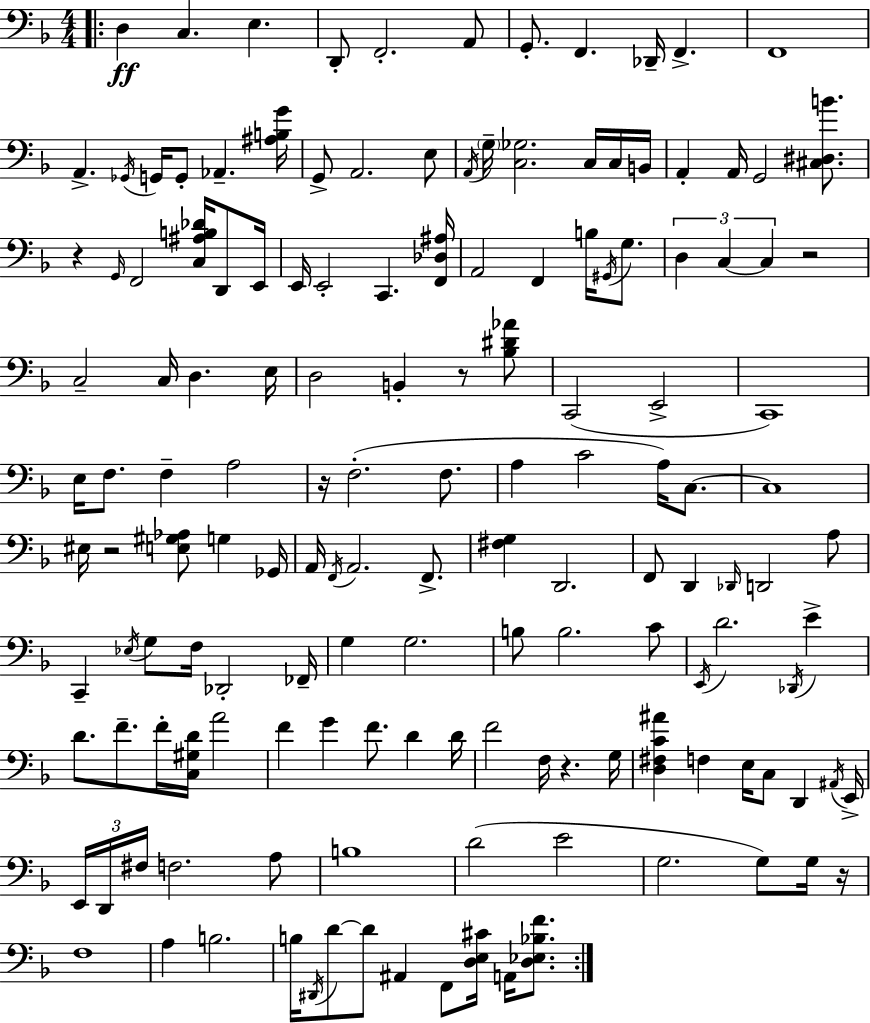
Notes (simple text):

D3/q C3/q. E3/q. D2/e F2/h. A2/e G2/e. F2/q. Db2/s F2/q. F2/w A2/q. {Gb2/s} G2/s G2/e Ab2/q. [A#3,B3,G4]/s G2/e A2/h. E3/e {A2/s} G3/s [C3,Gb3]/h. C3/s C3/s B2/s A2/q A2/s G2/h [C#3,D#3,B4]/e. R/q {G2/s} F2/h [C3,A#3,B3,Db4]/s D2/e E2/s E2/s E2/h C2/q. [F2,Db3,A#3]/s A2/h F2/q B3/s {G#2/s} G3/e. 3(D3/q C3/q C3/q) R/h C3/h C3/s D3/q. E3/s D3/h B2/q R/e [Bb3,D#4,Ab4]/e C2/h E2/h C2/w E3/s F3/e. F3/q A3/h R/s F3/h. F3/e. A3/q C4/h A3/s C3/e. C3/w E#3/s R/h [E3,G#3,Ab3]/e G3/q Gb2/s A2/s {F2/s} A2/h. F2/e. [F#3,G3]/q D2/h. F2/e D2/q {Db2/s} D2/h A3/e C2/q {Eb3/s} G3/e F3/s Db2/h Fb2/s G3/q G3/h. B3/e B3/h. C4/e {E2/s} D4/h. {Db2/s} E4/q D4/e. F4/e. F4/s [C3,G#3,D4]/s A4/h F4/q G4/q F4/e. D4/q D4/s F4/h F3/s R/q. G3/s [D3,F#3,C4,A#4]/q F3/q E3/s C3/e D2/q {A#2/s} E2/s 3(E2/s D2/s F#3/s) F3/h. A3/e B3/w D4/h E4/h G3/h. G3/e G3/s R/s F3/w A3/q B3/h. B3/s {D#2/s} D4/e D4/e A#2/q F2/e [D3,E3,C#4]/s A2/s [D3,Eb3,Bb3,F4]/e.